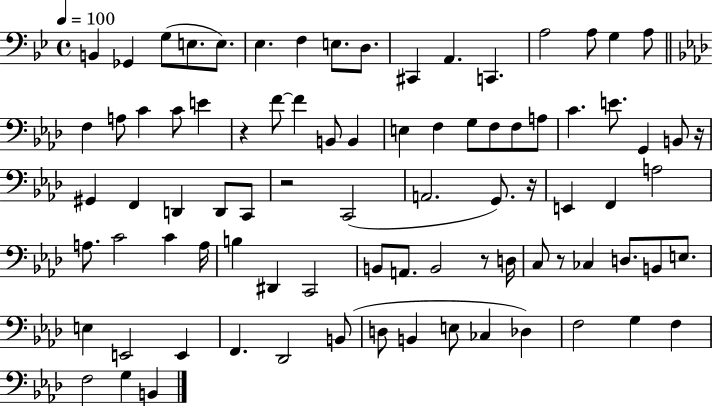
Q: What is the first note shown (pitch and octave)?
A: B2